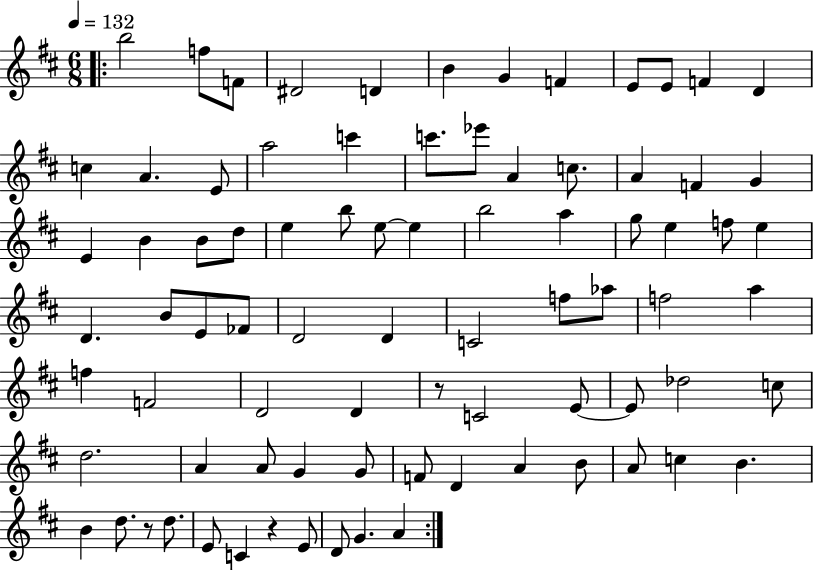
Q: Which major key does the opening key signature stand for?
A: D major